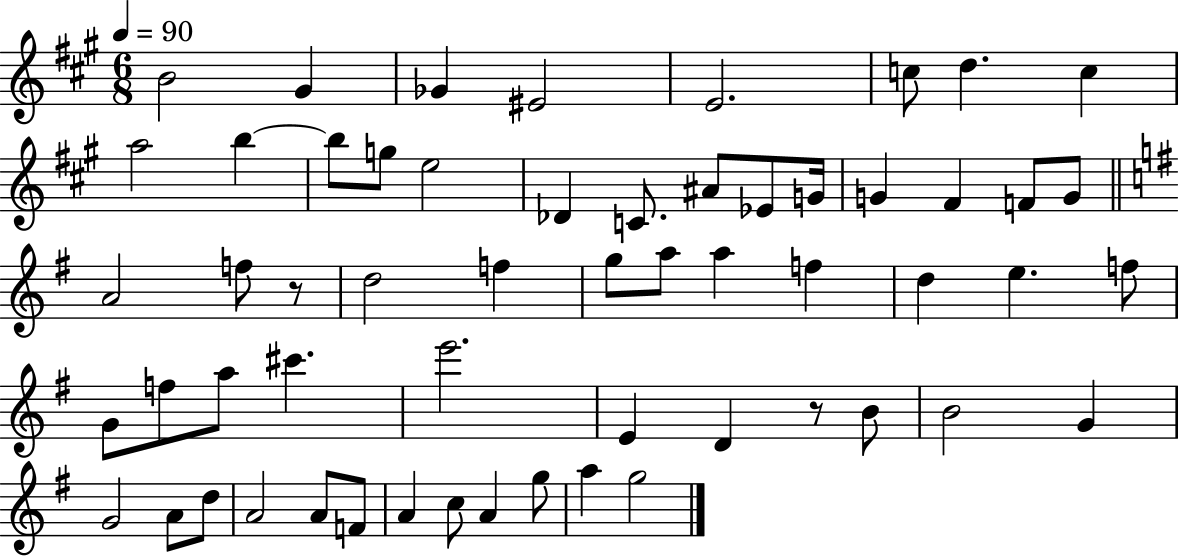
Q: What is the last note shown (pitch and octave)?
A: G5